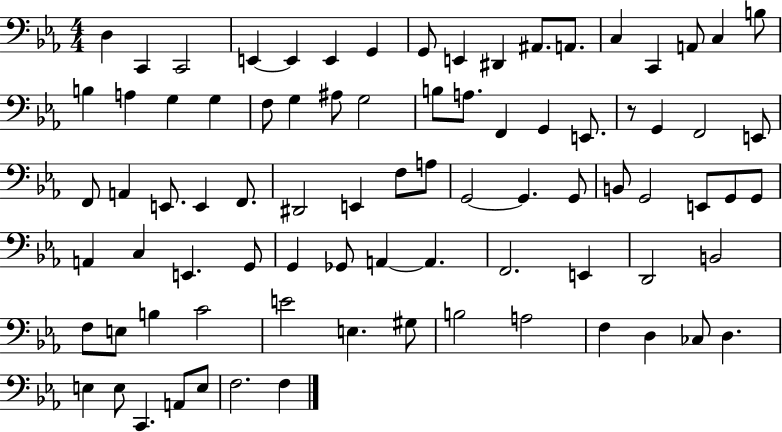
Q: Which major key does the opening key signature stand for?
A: Eb major